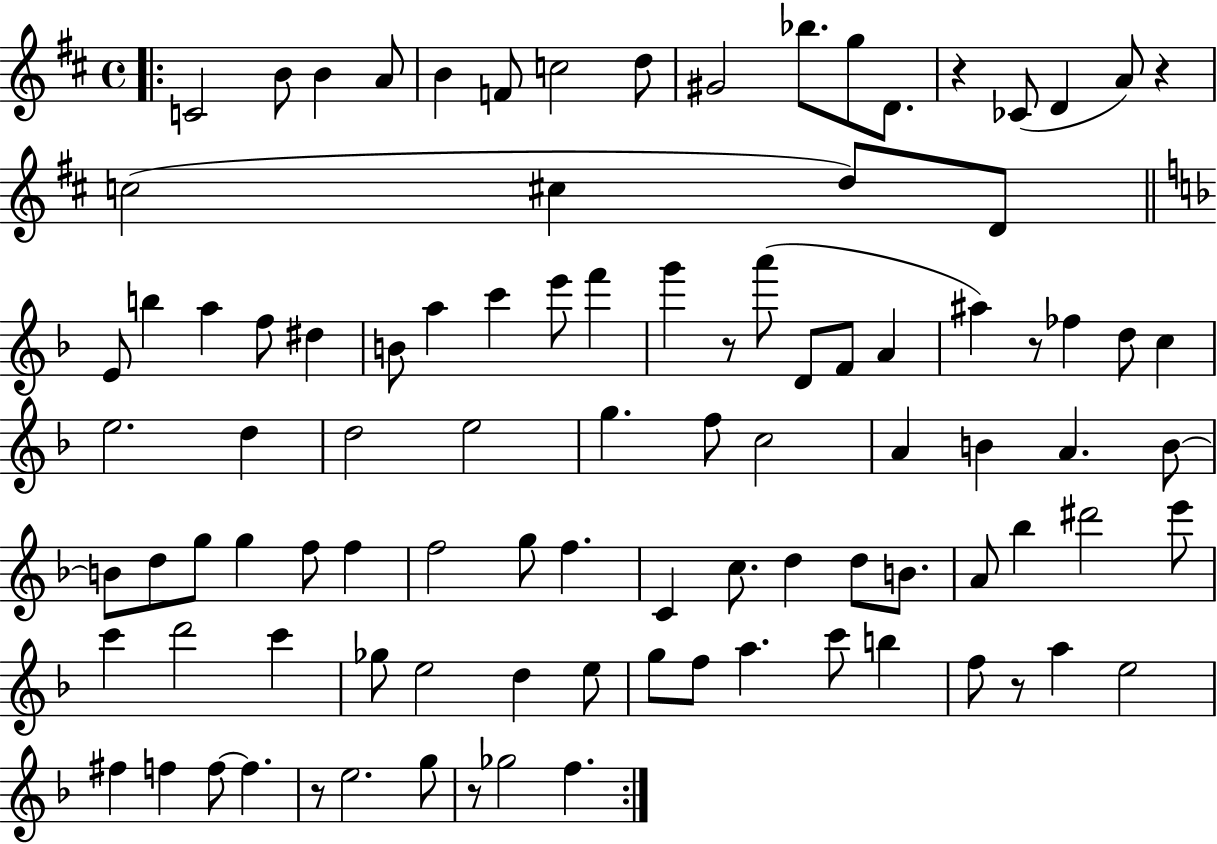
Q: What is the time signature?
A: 4/4